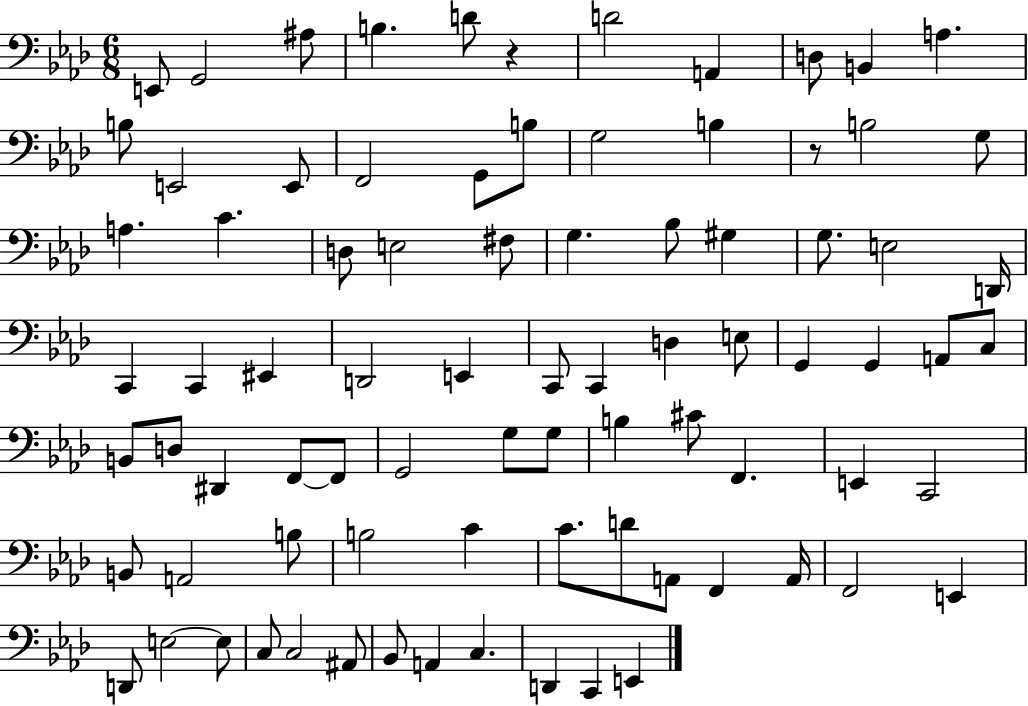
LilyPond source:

{
  \clef bass
  \numericTimeSignature
  \time 6/8
  \key aes \major
  e,8 g,2 ais8 | b4. d'8 r4 | d'2 a,4 | d8 b,4 a4. | \break b8 e,2 e,8 | f,2 g,8 b8 | g2 b4 | r8 b2 g8 | \break a4. c'4. | d8 e2 fis8 | g4. bes8 gis4 | g8. e2 d,16 | \break c,4 c,4 eis,4 | d,2 e,4 | c,8 c,4 d4 e8 | g,4 g,4 a,8 c8 | \break b,8 d8 dis,4 f,8~ f,8 | g,2 g8 g8 | b4 cis'8 f,4. | e,4 c,2 | \break b,8 a,2 b8 | b2 c'4 | c'8. d'8 a,8 f,4 a,16 | f,2 e,4 | \break d,8 e2~ e8 | c8 c2 ais,8 | bes,8 a,4 c4. | d,4 c,4 e,4 | \break \bar "|."
}